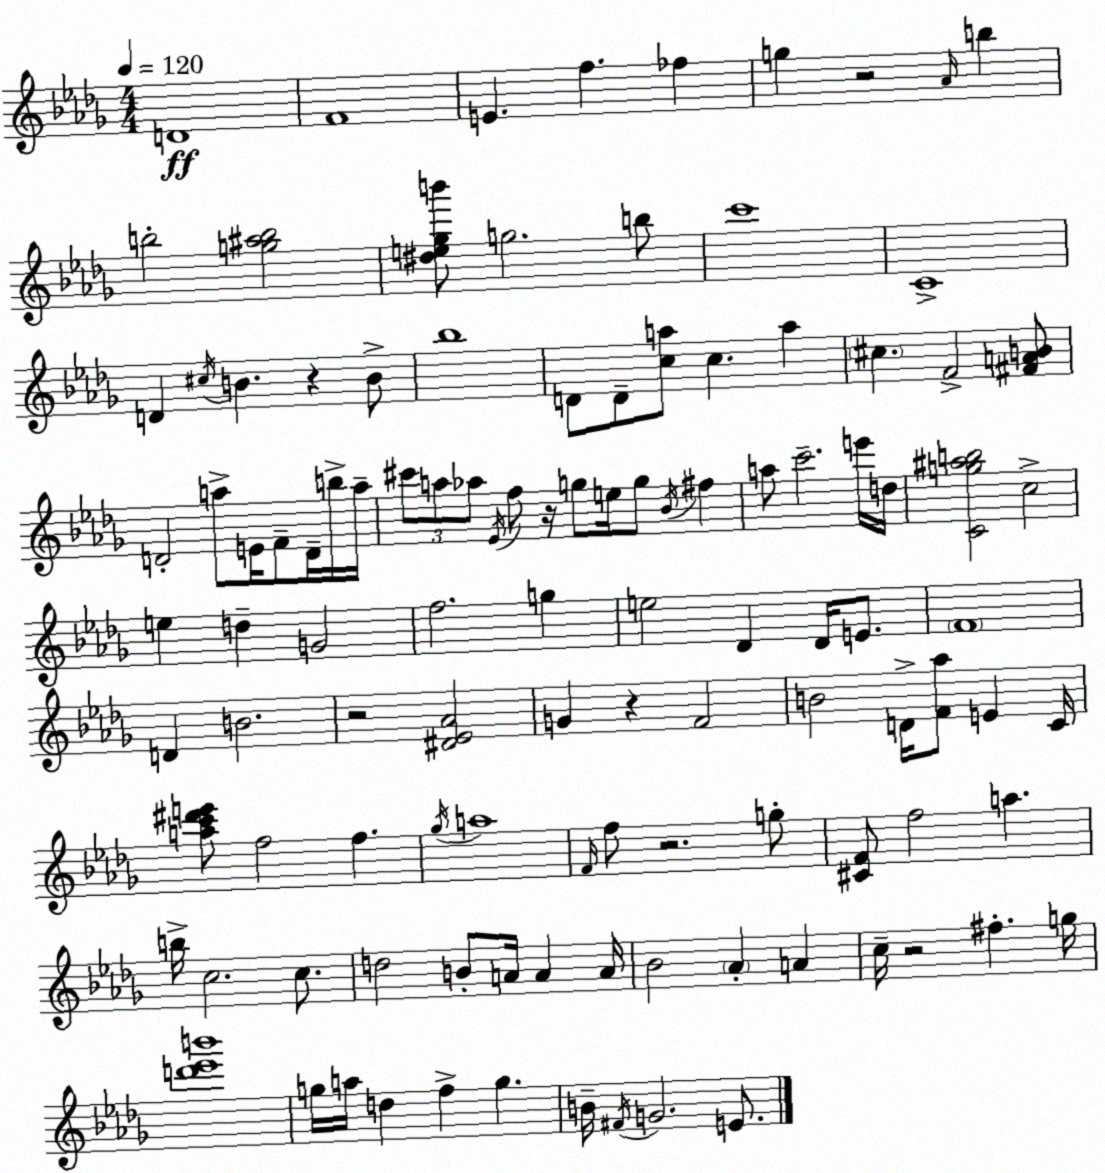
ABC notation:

X:1
T:
M:4/4
L:1/8
Q:1/4=120
K:Bbm
!ff!=D8 | F8 | =E3 f3 _f2 | =g2 z4 {A/2} =b2 |
.=b4 [=g^a=b]4 | [^d=eg=b'] =g6 =b | c'8 | !accent!C8 |
=D2 {/^c/2} =B3 z2 !accent!=B | b8 | =D !tenuto!=D [c=a] c3 =a2 | ^c3 !accent!F4 [^F=A=B] |
.=D4 !accent!=a =E/2 !tenuto!F !tenuto!=D/2 !accent!=b/2 !tenuto!=a/2 | (3^c' =a _a {/E/2} f z/2 =g =e/2 =g {/B/2} ^f2 | =a !tenuto!c'6 =e'/2 =d/2 | [C=g^a=b]4 !accent!c4 |
=e2 !tenuto!=d2 =G4 | f6 =g2 | =e4 D2 D/2 =E3/2 | F8 |
=D2 =B6 | z4 [^DEA]4 | =G2 z2 F4 | =B4 !accent!=D/2 [Fa] =E2 C/2 |
[=ac'^d'=e'] f4 f3 | {/g/2} =a8 | {F/2} f z6 .=g | [^CF] f4 =a3 |
!accent!=b/2 c6 c3/2 | =d4 .=B =A/2 =A2 =A/2 | B4 .A2 =A2 | !tenuto!c/2 z4 .^f3 =g/2 |
[=d'e'=b']8 | =g/2 =a/2 =d2 !accent!f2 =g3 | !tenuto!=B/2 {/^F/2} =G6 =E3/2 |]